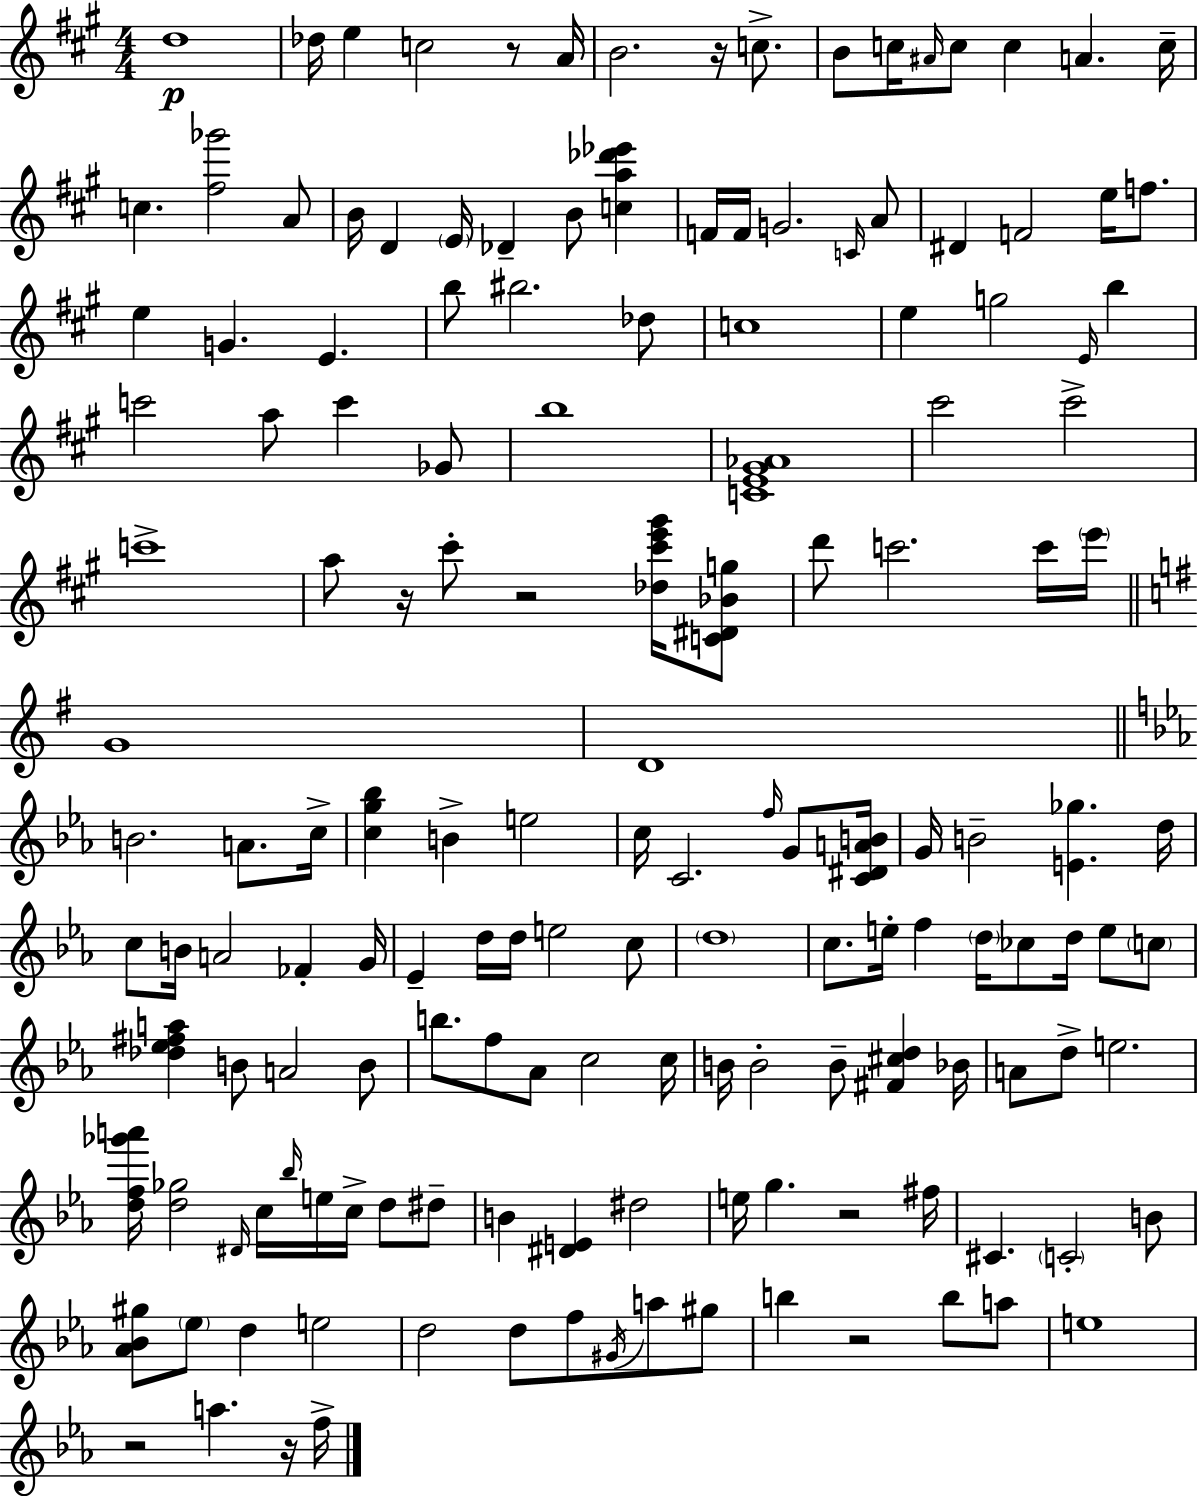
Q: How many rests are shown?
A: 8